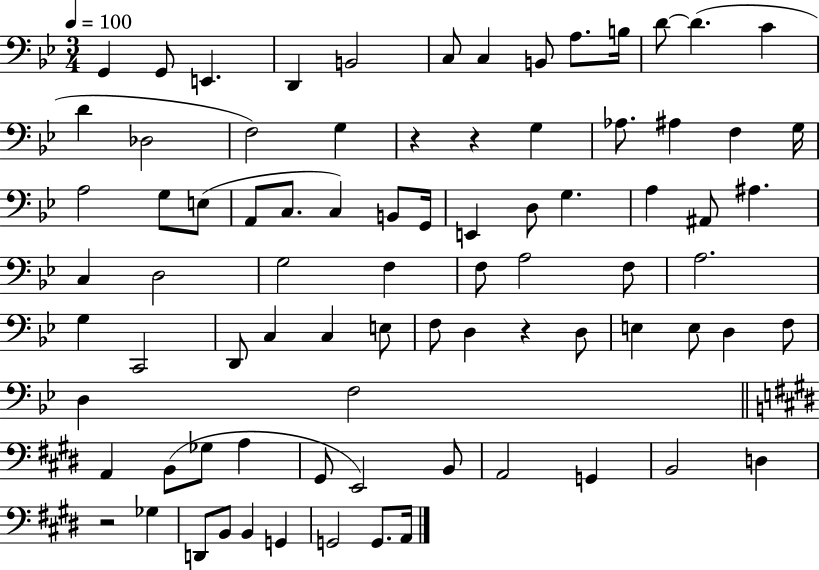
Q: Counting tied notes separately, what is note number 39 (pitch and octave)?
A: G3